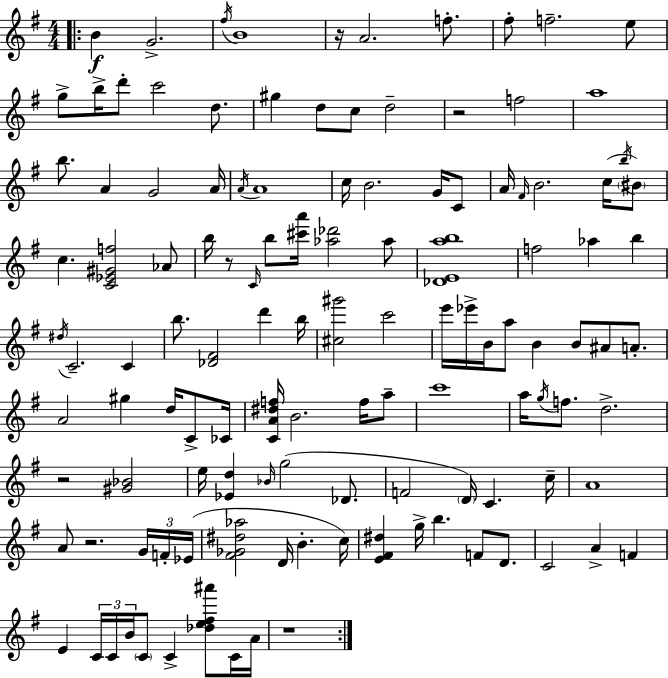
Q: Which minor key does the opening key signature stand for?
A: E minor